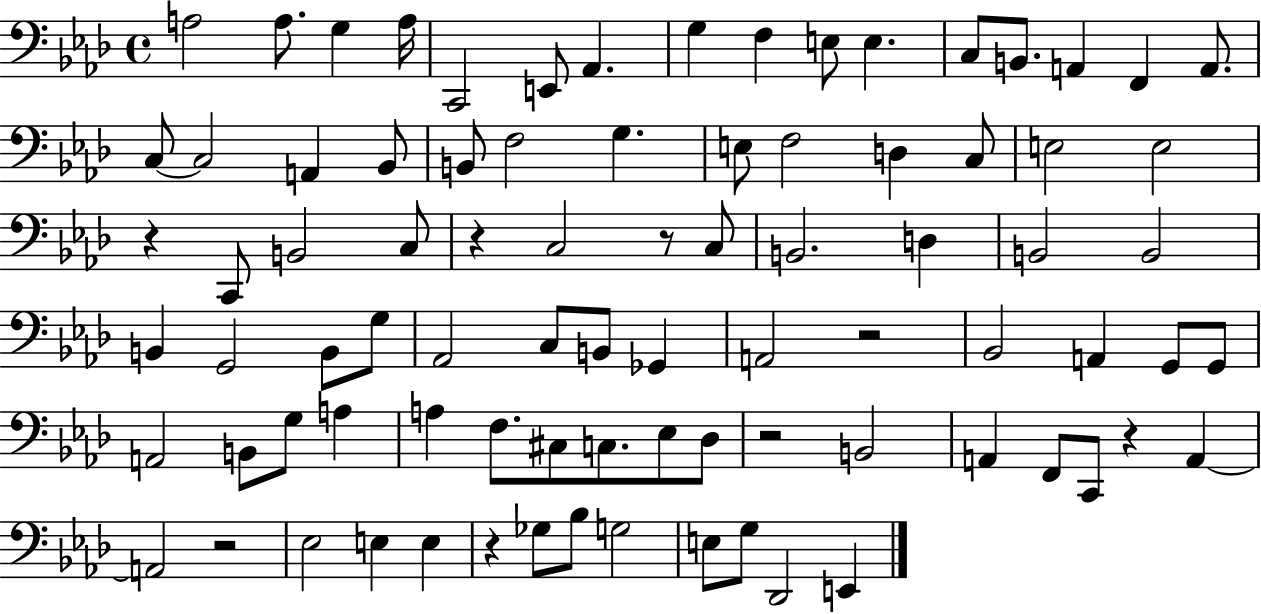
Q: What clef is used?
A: bass